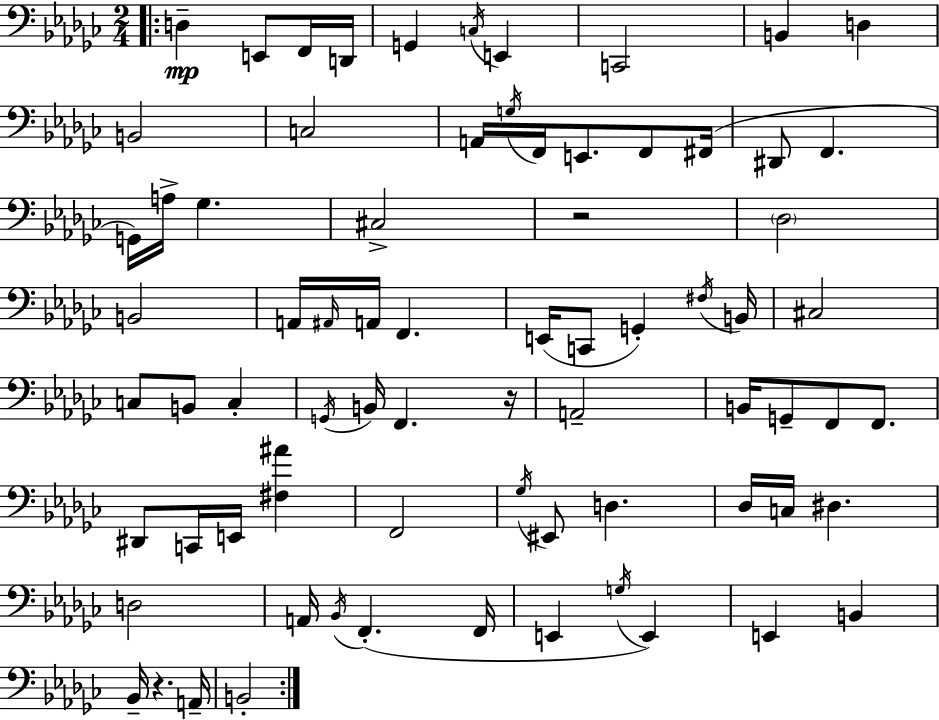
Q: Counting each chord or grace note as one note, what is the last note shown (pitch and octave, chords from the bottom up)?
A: B2